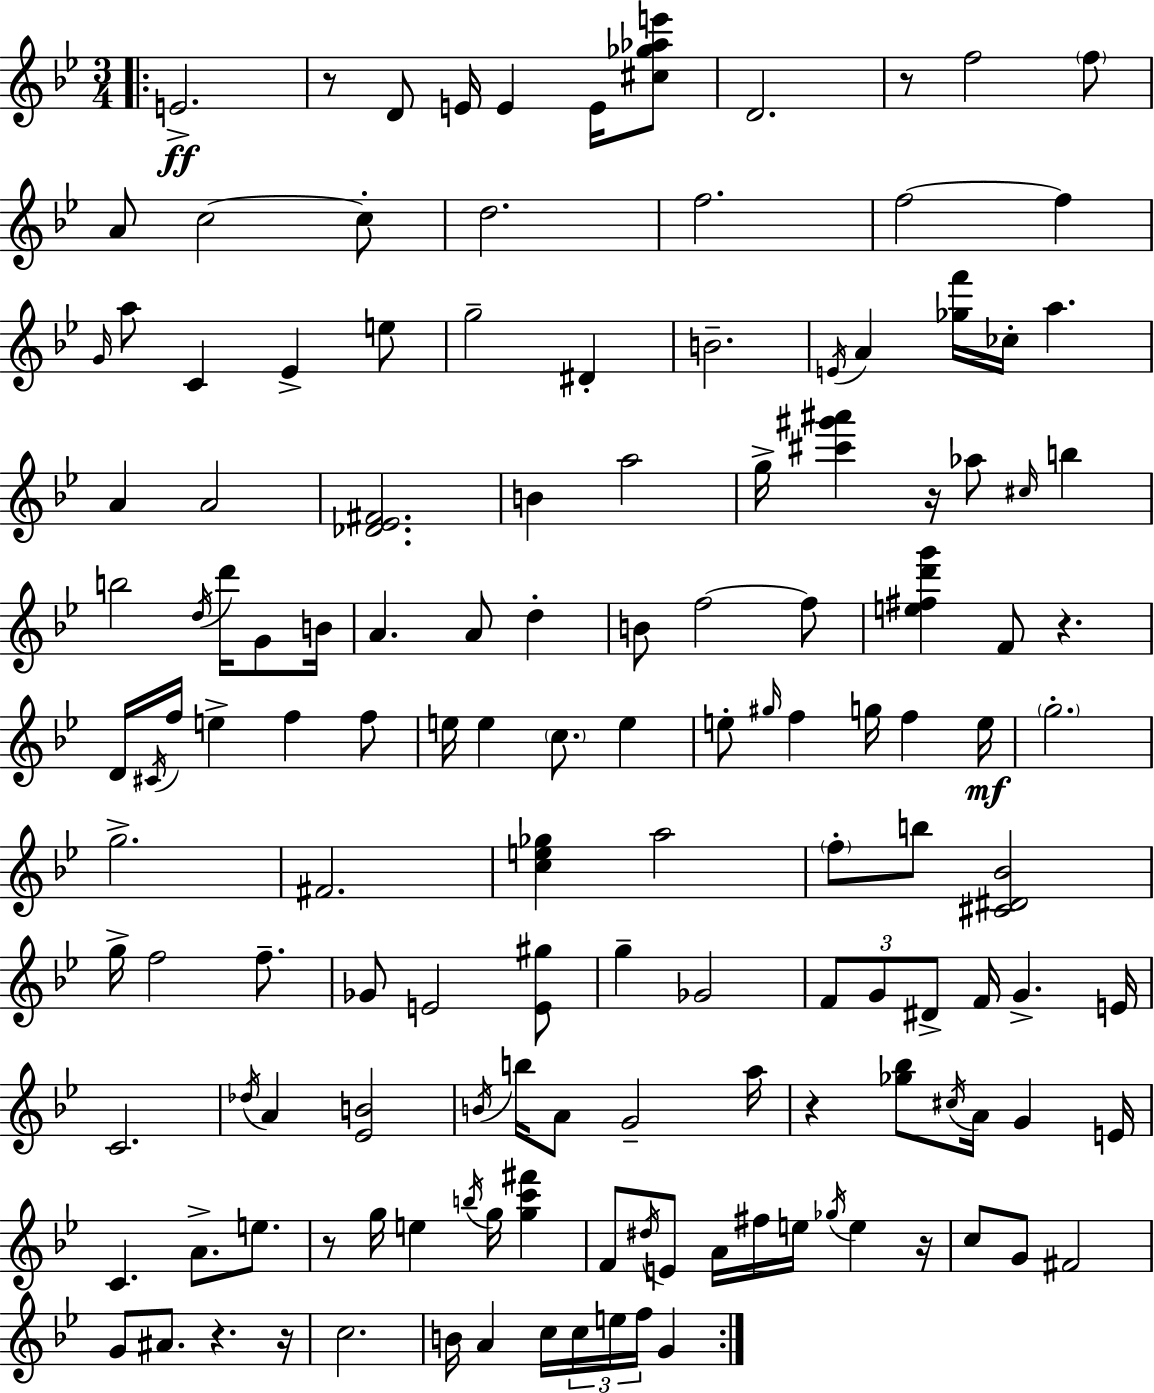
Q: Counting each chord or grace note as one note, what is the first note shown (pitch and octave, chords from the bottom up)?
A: E4